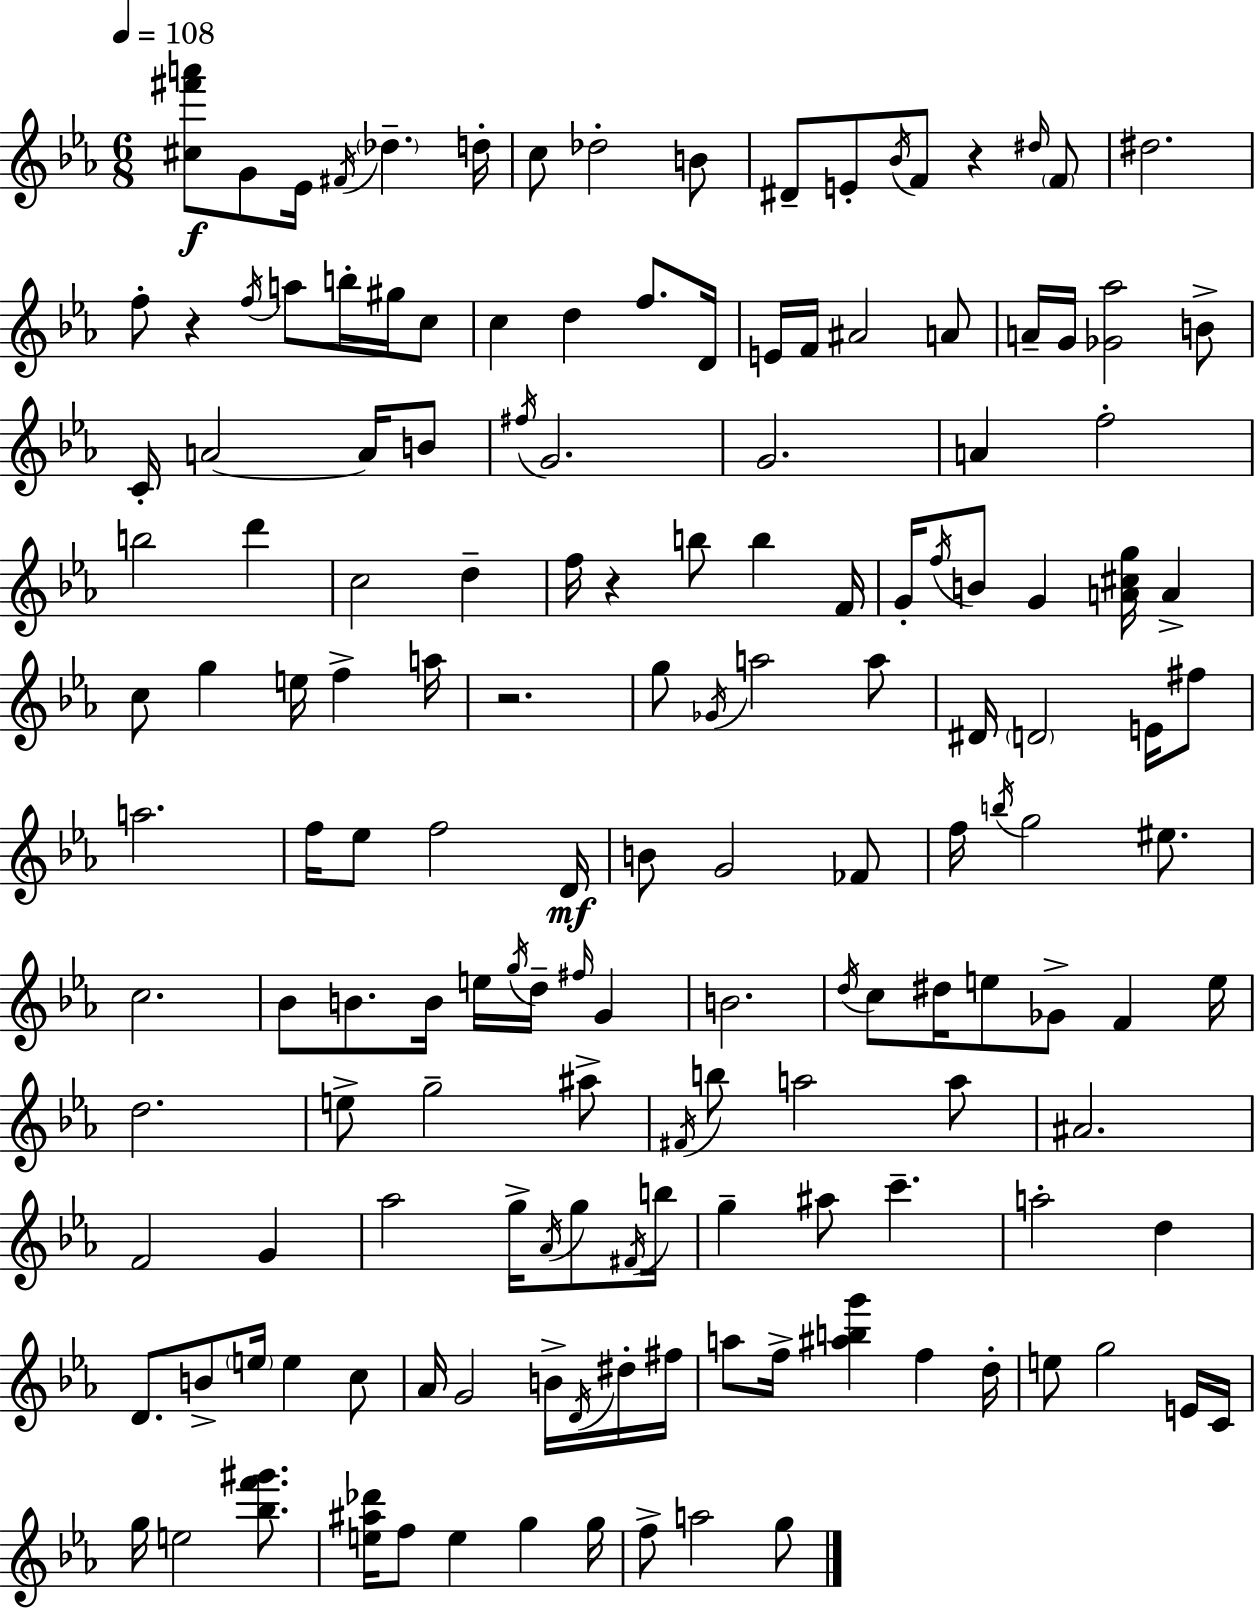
X:1
T:
M:6/8
L:1/8
Q:1/4=108
K:Cm
!f![^c^f'=a'] G E/2 {/^F/2} !tenuto!_d3 .=d/2 | c ._d4 =B | !tenuto!^D .=E {/B/2} F z2 {^d/2} F | ^d6 |
.f z2 {/f/2} =a .=b/2 ^g/2 c | c2 d2 f3/2 D/2 | =E/2 F/2 ^A4 =A | !tenuto!=A/2 G/2 [_G_a]4 !accent!=B |
.C/2 =A4- =A/2 =B | {/^f/2} G6 | G6 | =A2 .f4 |
=b4 d'2 | c4 !tenuto!d2 | f/2 z2 =b =b2 F/2 | .G/2 {/f/2} =B G2 [=A^cg]/2 !accent!=A2 |
c g2 =e/2 !accent!f2 =a/2 | z6 | g {/_G/2} =a4 =a | ^D/2 =D4 =E/2 ^f |
=a6 | f/2 e f4 !mf!D/2 | =B G4 _F | f/2 {/=b/2} g4 ^e3/2 |
c6 | B =B3/2 =B/2 =e/2 {/g/2} !tenuto!d/2 {^f/2} G2 | =B6 | {/d/2} c ^d/2 =e !accent!_G F2 =e/2 |
d6 | !accent!=e !tenuto!g4 !accent!^a | {/^F/2} =b =a4 =a | ^A6 |
F4 G2 | a4 !accent!g/2 {/A/2} g {/^F/2} =b/2 | !tenuto!g2 ^a !tenuto!c'3 | .=a4 d2 |
D3/2 !accent!=B =e/2 =e2 c | A/2 G4 !accent!=B/2 {/D/2} .^d/2 ^f/2 | =a !accent!f/2 [^a=bg']2 f2 .d/2 | =e g4 =E/2 C/2 |
g/2 =e4 [bf'^g']3/2 | [=e^a_d']/2 f =e2 g2 g/2 | !accent!f =a4 g |]